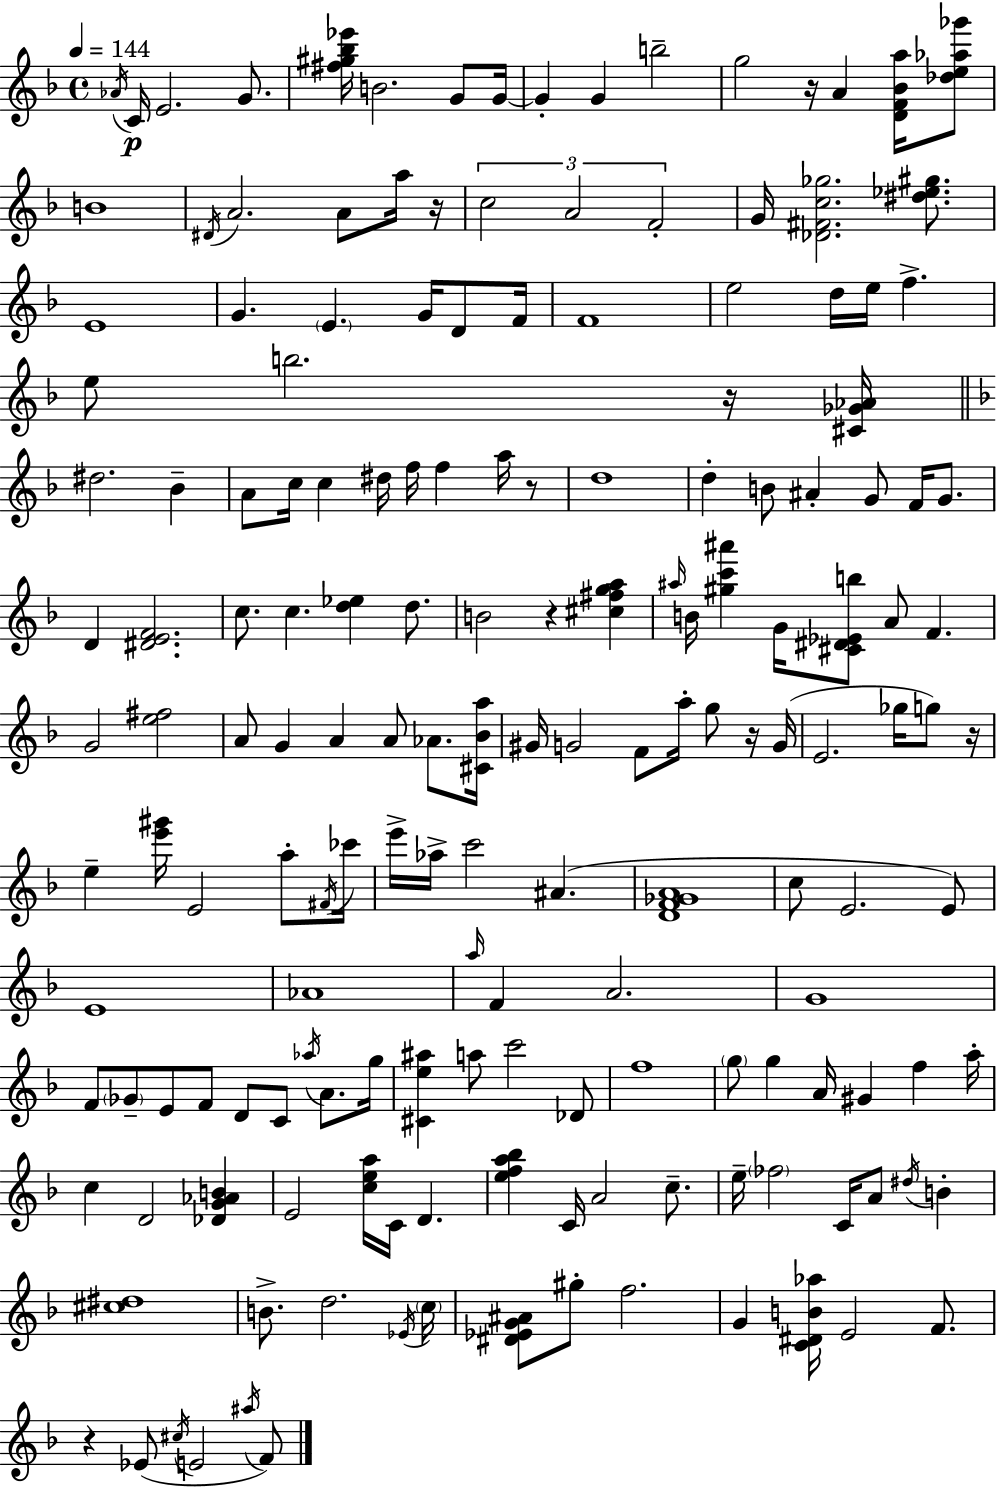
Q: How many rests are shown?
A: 8